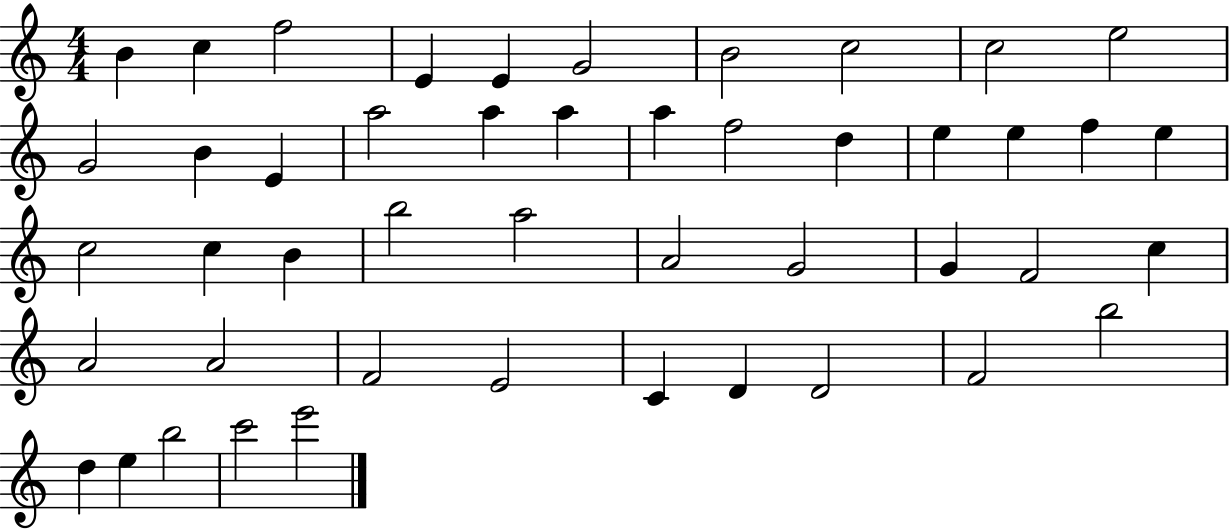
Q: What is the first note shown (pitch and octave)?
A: B4